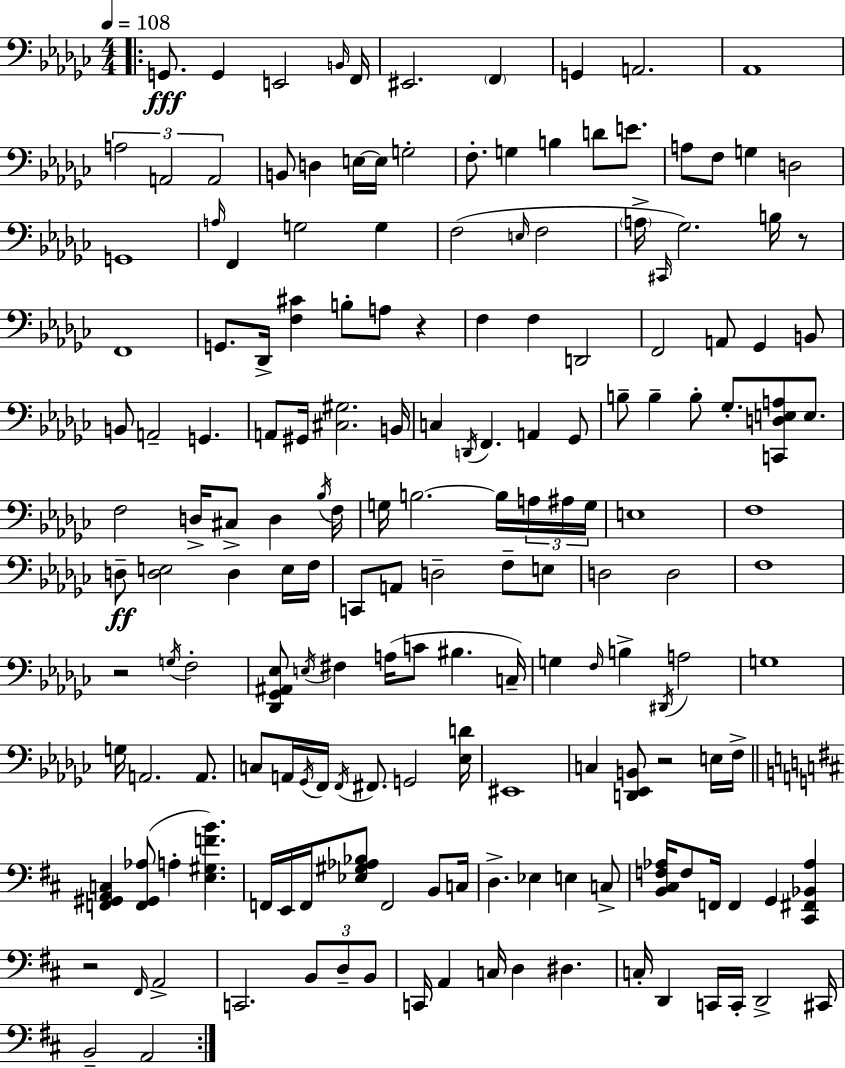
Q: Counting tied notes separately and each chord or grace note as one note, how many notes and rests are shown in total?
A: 173